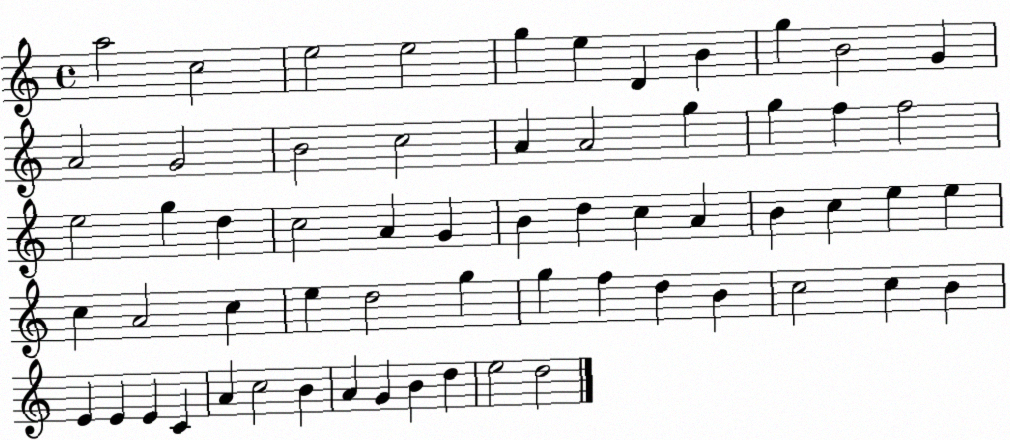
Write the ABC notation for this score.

X:1
T:
M:C
L:1/8
K:C
a4 c4 | e4 e4 | g2 e2 D2 B2 | g2 B4 G2 |
A4 G4 | B4 c4 | A2 A4 g2 | g2 f2 f4 |
e4 g2 d2 | c4 A2 G2 | B2 d2 c2 A2 | B2 c2 e2 e2 |
c2 A4 c2 | e2 d4 g2 | g2 f2 d2 B2 | c4 c2 B2 |
E2 E2 E2 C2 | A2 c4 B2 | A2 G2 B2 d2 | e4 d4 |]